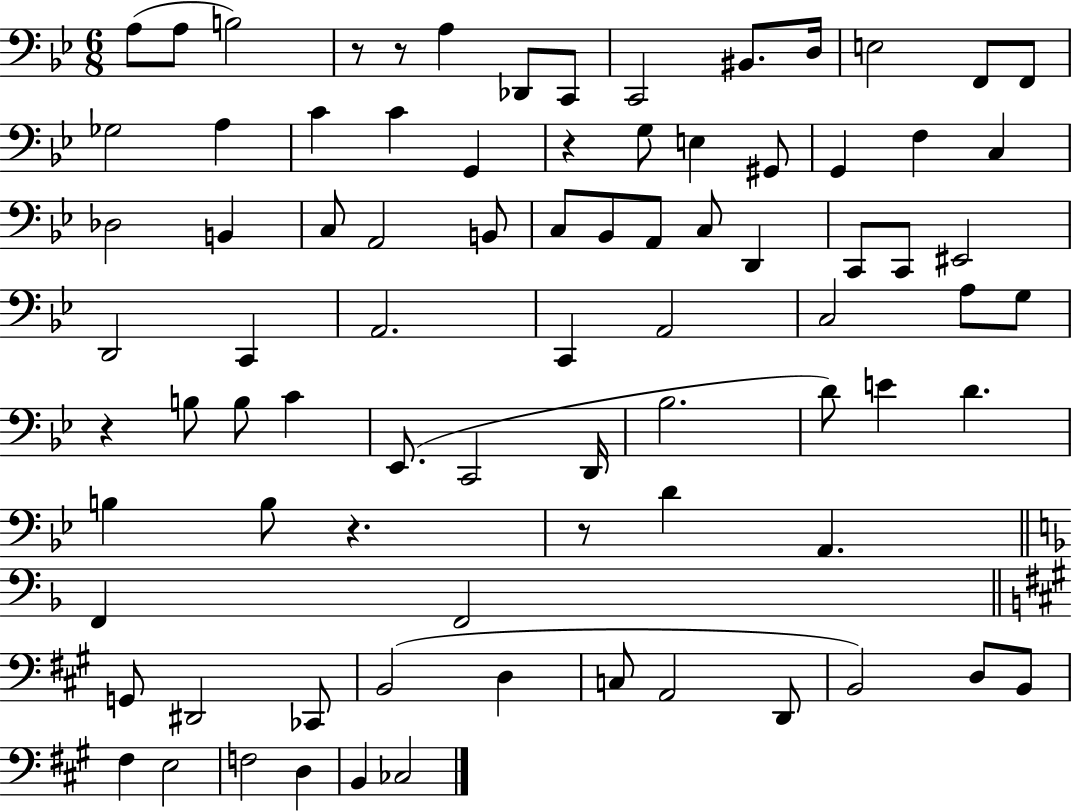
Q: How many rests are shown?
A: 6